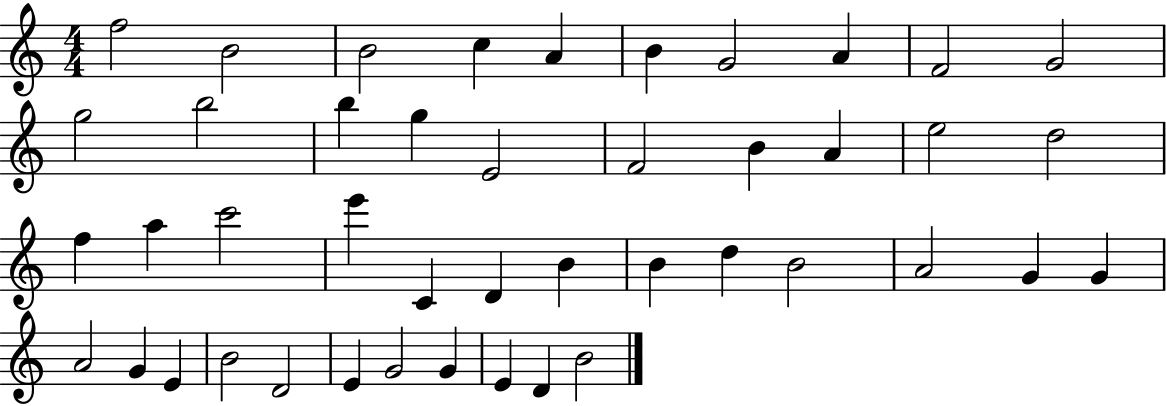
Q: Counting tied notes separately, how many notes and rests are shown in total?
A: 44